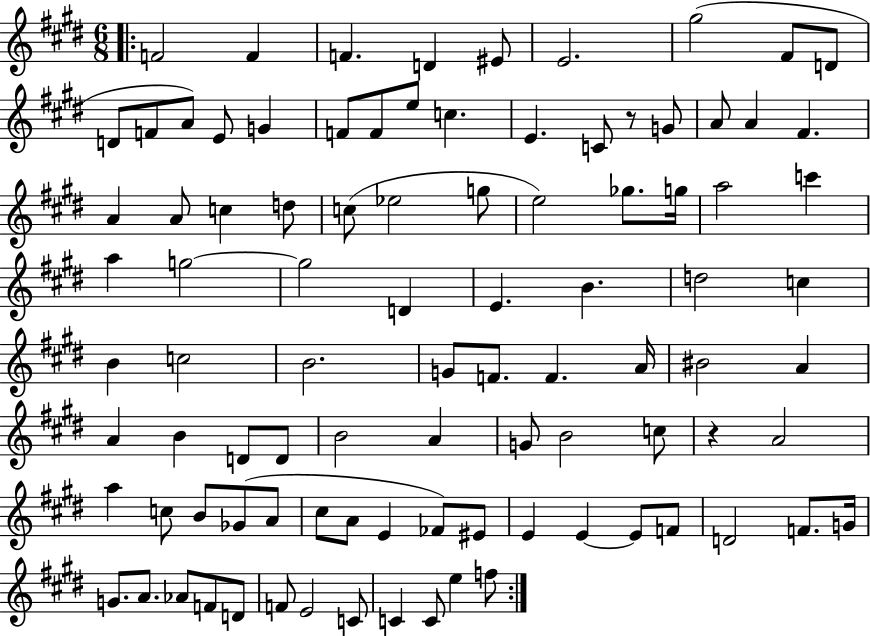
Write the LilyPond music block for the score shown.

{
  \clef treble
  \numericTimeSignature
  \time 6/8
  \key e \major
  \repeat volta 2 { \bar ".|:" f'2 f'4 | f'4. d'4 eis'8 | e'2. | gis''2( fis'8 d'8 | \break d'8 f'8 a'8) e'8 g'4 | f'8 f'8 e''8 c''4. | e'4. c'8 r8 g'8 | a'8 a'4 fis'4. | \break a'4 a'8 c''4 d''8 | c''8( ees''2 g''8 | e''2) ges''8. g''16 | a''2 c'''4 | \break a''4 g''2~ | g''2 d'4 | e'4. b'4. | d''2 c''4 | \break b'4 c''2 | b'2. | g'8 f'8. f'4. a'16 | bis'2 a'4 | \break a'4 b'4 d'8 d'8 | b'2 a'4 | g'8 b'2 c''8 | r4 a'2 | \break a''4 c''8 b'8 ges'8( a'8 | cis''8 a'8 e'4 fes'8) eis'8 | e'4 e'4~ e'8 f'8 | d'2 f'8. g'16 | \break g'8. a'8. aes'8 f'8 d'8 | f'8 e'2 c'8 | c'4 c'8 e''4 f''8 | }
}